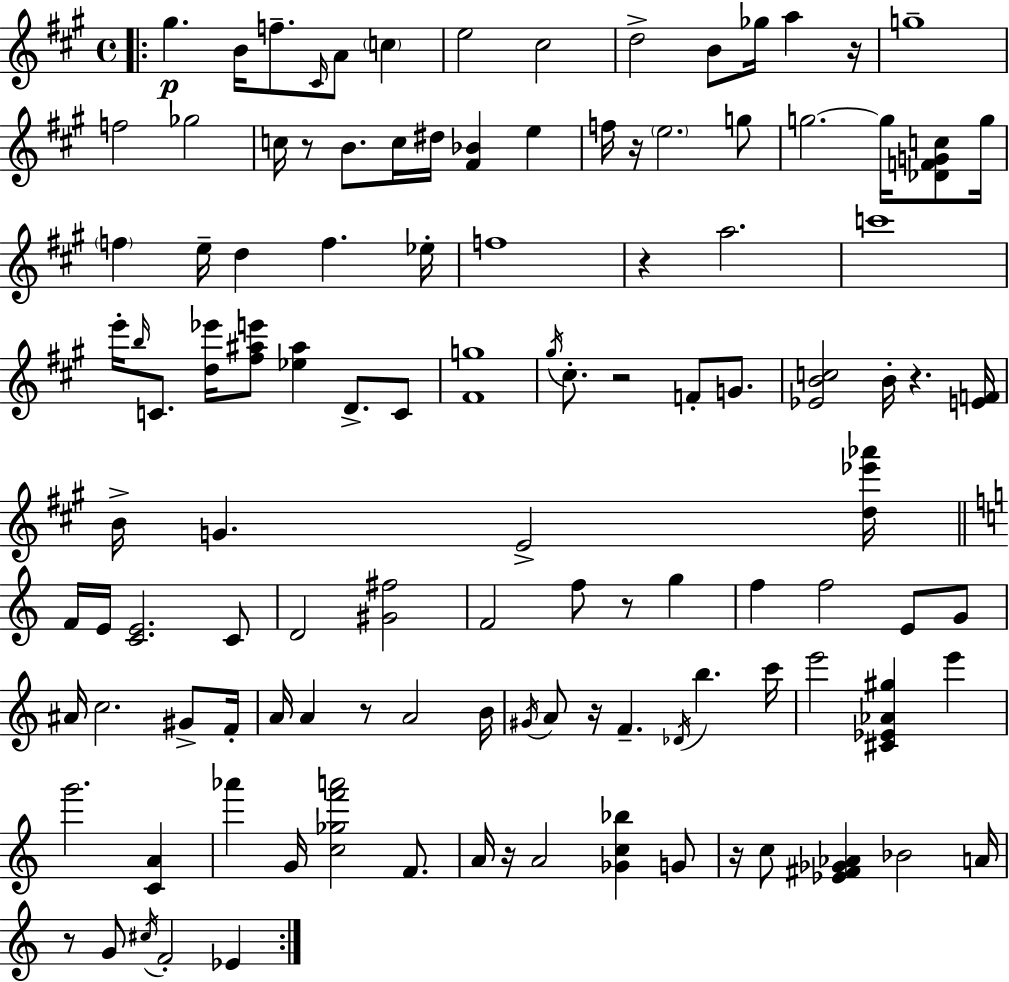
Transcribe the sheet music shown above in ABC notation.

X:1
T:
M:C
L:1/8
K:A
|: !p!g3 B/2 !tenuto!=f3/2 {C/2} A =c2 | e4 c4 | !accent!d4 B _g/2 a2 z/2 | !tenuto!=g8 |
=f4 _g4 | =c/2 z B3/2 =c/2 ^d/2 [F_B]2 e2 | =f/2 z/2 e6 =g | =g6- =g/2 [_D=F=G=c] =g/2 |
=f2 !tenuto!e/2 d2 =f3 ._e/2 | =f8 | z2 a6 | =c'8 |
.e'/2 {b/2} =C3/2 [d_e']/2 [f^a=e'] [_e^a]2 !accent!D3/2 =C | [F=g]8 | {/g/2} .c3/2 z4 .=F =G3/2 | [_EB=c]4 .B/2 z3 [=E=F]/2 |
!accent!B/2 =G3 !accent!E4 [d_e'_a']/2 ||
K:C
F/2 E/2 [CE]6 C | D4 [^G^f]4 | F4 f z g2 | f2 f4 E G |
^A/2 c6 !accent!^G .F/2 | A/2 A2 z A4 B/2 | {/^G/2} A z/2 !tenuto!F3 {/_D/2} b3 c'/2 | e'4 [^C_E_A^g]2 =e'2 |
g'6 [CA]2 | _a'2 G/2 [c_gf'=a']4 F3/2 | A/2 z/2 A4 [_Gc_b]2 =G | z/2 c [_E^F_G_A]2 _B4 =A/2 |
z G {/^c/2} .F4 _E2 :|